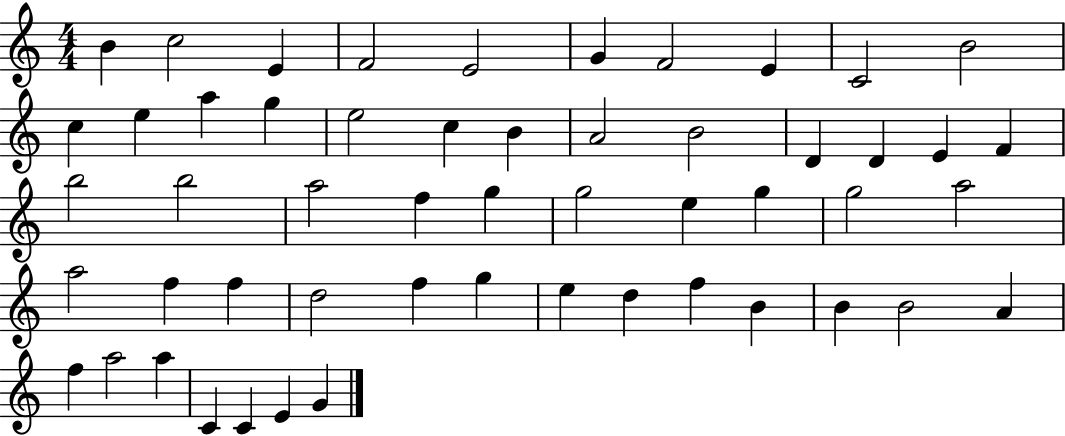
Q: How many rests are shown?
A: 0